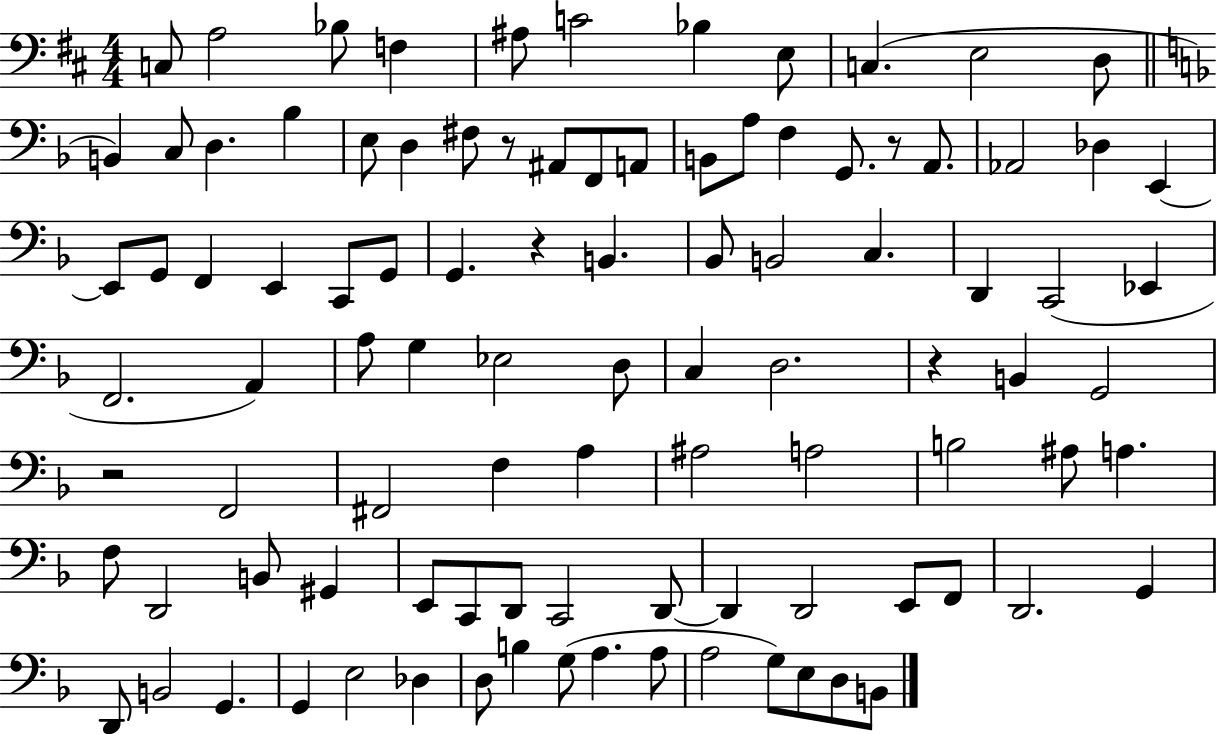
X:1
T:
M:4/4
L:1/8
K:D clef=bass
=C, A,4 _B, =F,2 | ^A, =C4 _B,2 E, | (=C,3 E,4 D, ||
K:Dm clef=bass
=B,,2) C, D,3 _B,2 | E, D,2 ^F, z ^A,, =F,, =A,, | =B,, A, F,2 G,,3/2 z A,,3/2 | _A,,4 _D,2 E,,2- |
E,, G,, F,,2 E,,2 C,, G,, | G,,3 z2 =B,,3 | B,, =B,,4 C,3 | D,,2 (C,,4 _E,,2 |
F,,6 A,,2) | A, G,2 _E,4 D, | C,2 D,6 | z2 =B,,2 G,,4 |
z4 F,,4 | ^F,,4 =F,2 A,2 | ^A,4 =A,4 | =B,4 ^A, =A,3 |
F, D,,4 =B,, ^G,,2 | E,, C,, D,, C,,4 D,,- | D,,2 D,,4 E,, F,, | D,,6 G,,2 |
D,, =B,,4 G,,3 | G,,2 E,4 _D,2 | D, =B,2 (G, A,3 A, | A,4 G,) E, D, =B,, |]